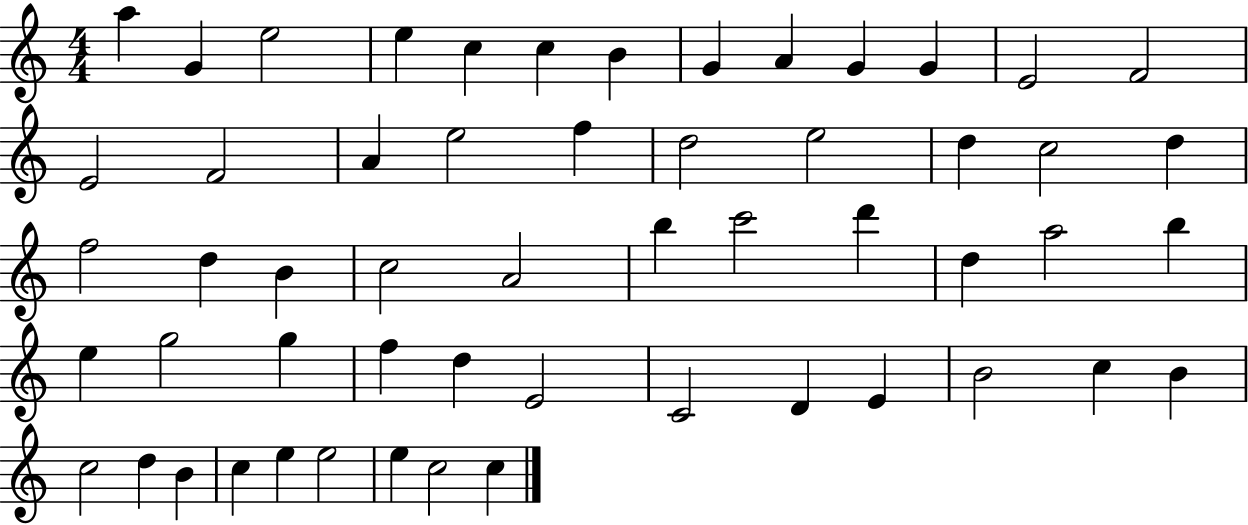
{
  \clef treble
  \numericTimeSignature
  \time 4/4
  \key c \major
  a''4 g'4 e''2 | e''4 c''4 c''4 b'4 | g'4 a'4 g'4 g'4 | e'2 f'2 | \break e'2 f'2 | a'4 e''2 f''4 | d''2 e''2 | d''4 c''2 d''4 | \break f''2 d''4 b'4 | c''2 a'2 | b''4 c'''2 d'''4 | d''4 a''2 b''4 | \break e''4 g''2 g''4 | f''4 d''4 e'2 | c'2 d'4 e'4 | b'2 c''4 b'4 | \break c''2 d''4 b'4 | c''4 e''4 e''2 | e''4 c''2 c''4 | \bar "|."
}